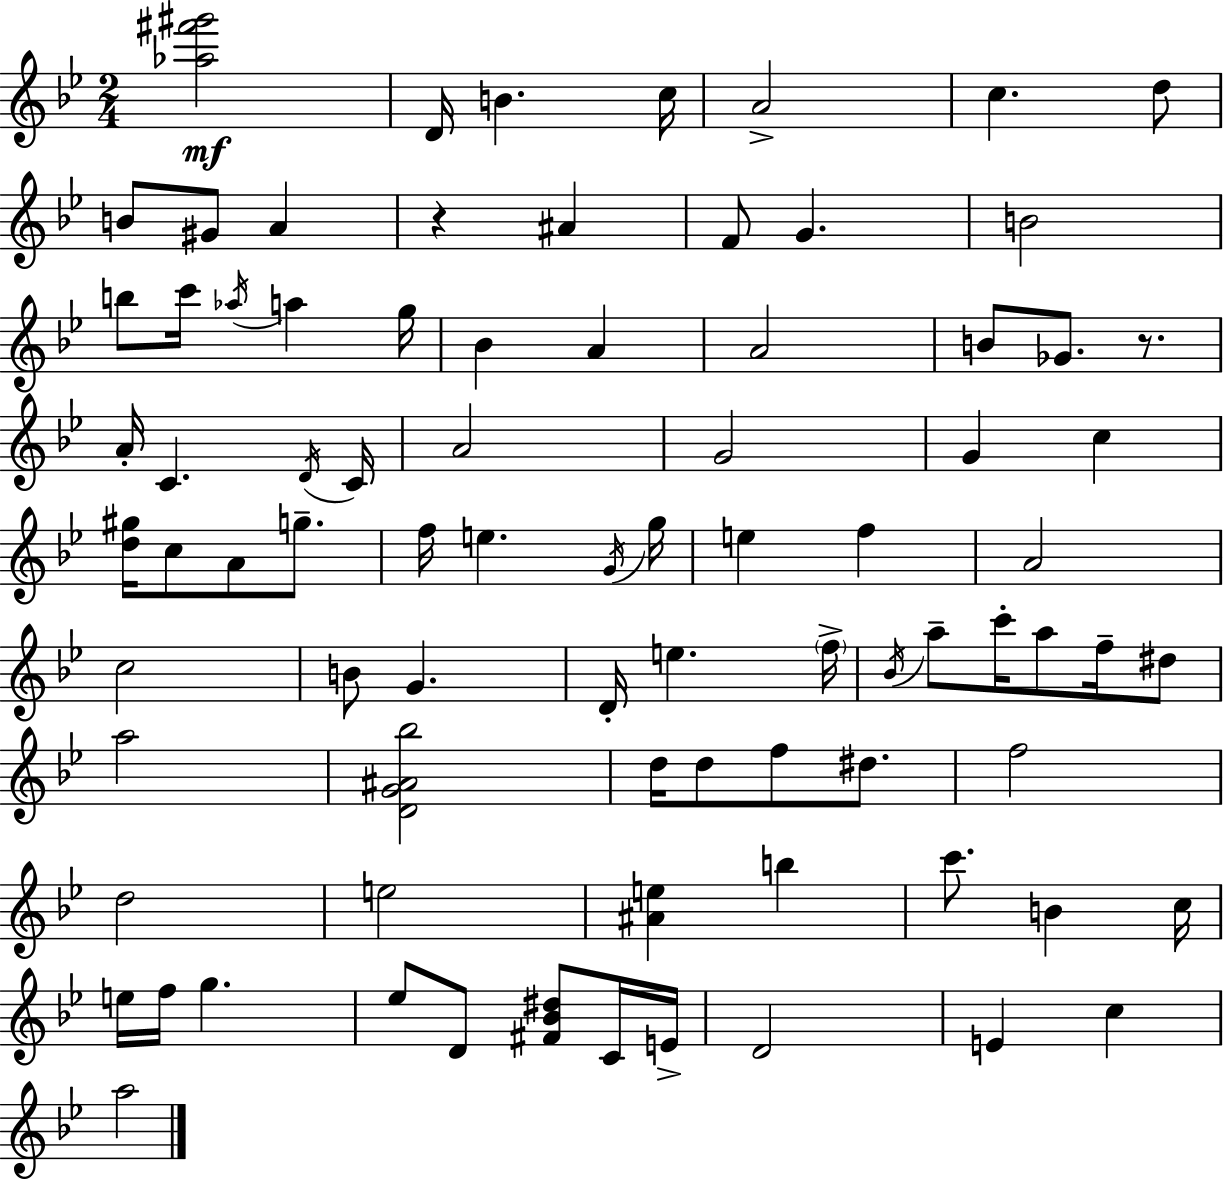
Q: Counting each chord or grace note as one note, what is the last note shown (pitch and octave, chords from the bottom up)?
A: A5